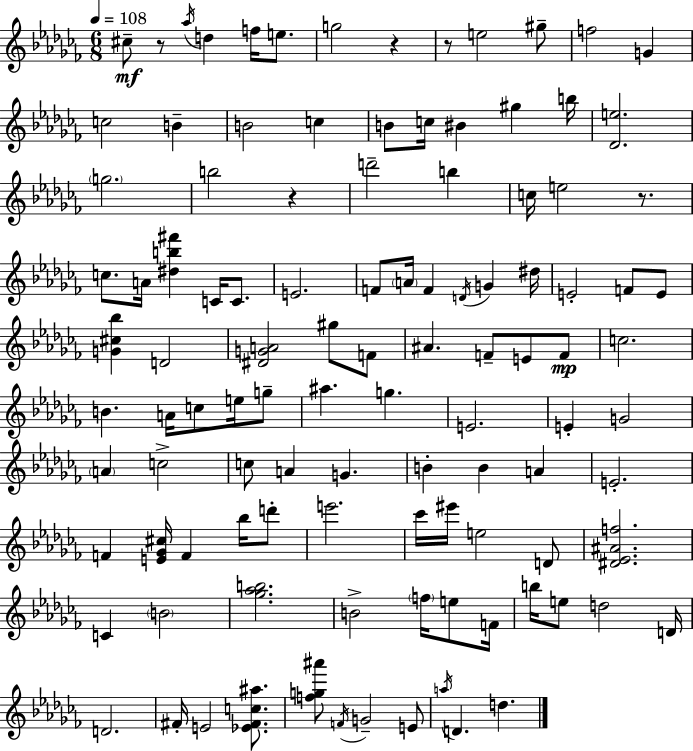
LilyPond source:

{
  \clef treble
  \numericTimeSignature
  \time 6/8
  \key aes \minor
  \tempo 4 = 108
  cis''8--\mf r8 \acciaccatura { aes''16 } d''4 f''16 e''8. | g''2 r4 | r8 e''2 gis''8-- | f''2 g'4 | \break c''2 b'4-- | b'2 c''4 | b'8 c''16 bis'4 gis''4 b''16 | <des' e''>2. | \break \parenthesize g''2. | b''2 r4 | d'''2-- b''4 | c''16 e''2 r8. | \break c''8. a'16 <dis'' b'' fis'''>4 c'16 c'8. | e'2. | f'8 \parenthesize a'16 f'4 \acciaccatura { d'16 } g'4 dis''16 | e'2-. f'8 e'8 | \break <g' cis'' bes''>4 d'2 | <dis' g' a'>2 gis''8 f'8 | ais'4. f'8-- e'8 f'8\mp | c''2. | \break b'4. a'16 c''8 e''16 g''8-- | ais''4. g''4. | e'2. | e'4-. g'2 | \break \parenthesize a'4 c''2-> | c''8 a'4 g'4. | b'4-. b'4 a'4 | e'2.-. | \break f'4 <e' ges' cis''>16 f'4 bes''16 d'''8-. | e'''2. | ces'''16 eis'''16 e''2 d'8 | <dis' ees' ais' f''>2. | \break c'4 \parenthesize b'2 | <ges'' aes'' b''>2. | b'2-> \parenthesize f''16 e''8 f'16 | b''16 e''8 d''2 d'16 | \break d'2. | fis'16-. e'2 <ees' fis' c'' ais''>8. | <f'' g'' ais'''>8 \acciaccatura { f'16 } g'2-- e'8 | \acciaccatura { a''16 } d'4. d''4. | \break \bar "|."
}